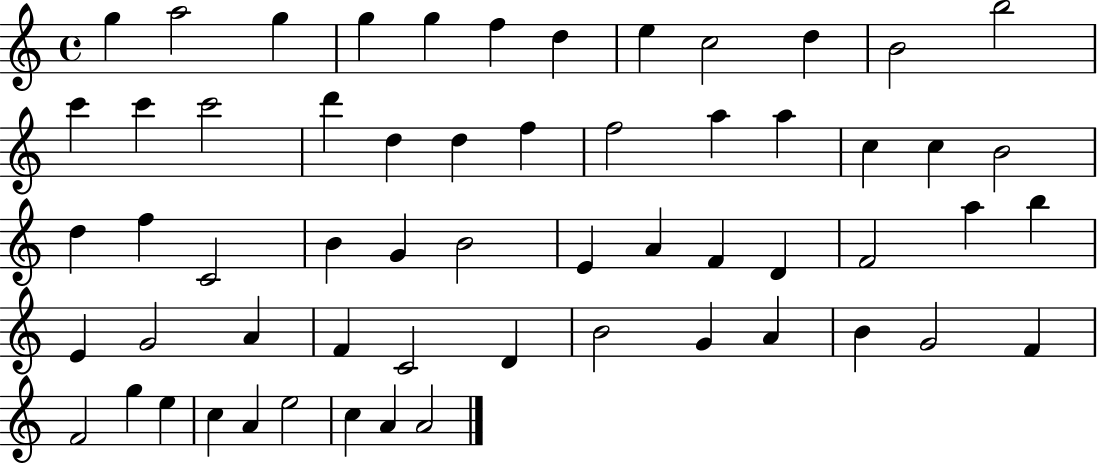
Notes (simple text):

G5/q A5/h G5/q G5/q G5/q F5/q D5/q E5/q C5/h D5/q B4/h B5/h C6/q C6/q C6/h D6/q D5/q D5/q F5/q F5/h A5/q A5/q C5/q C5/q B4/h D5/q F5/q C4/h B4/q G4/q B4/h E4/q A4/q F4/q D4/q F4/h A5/q B5/q E4/q G4/h A4/q F4/q C4/h D4/q B4/h G4/q A4/q B4/q G4/h F4/q F4/h G5/q E5/q C5/q A4/q E5/h C5/q A4/q A4/h